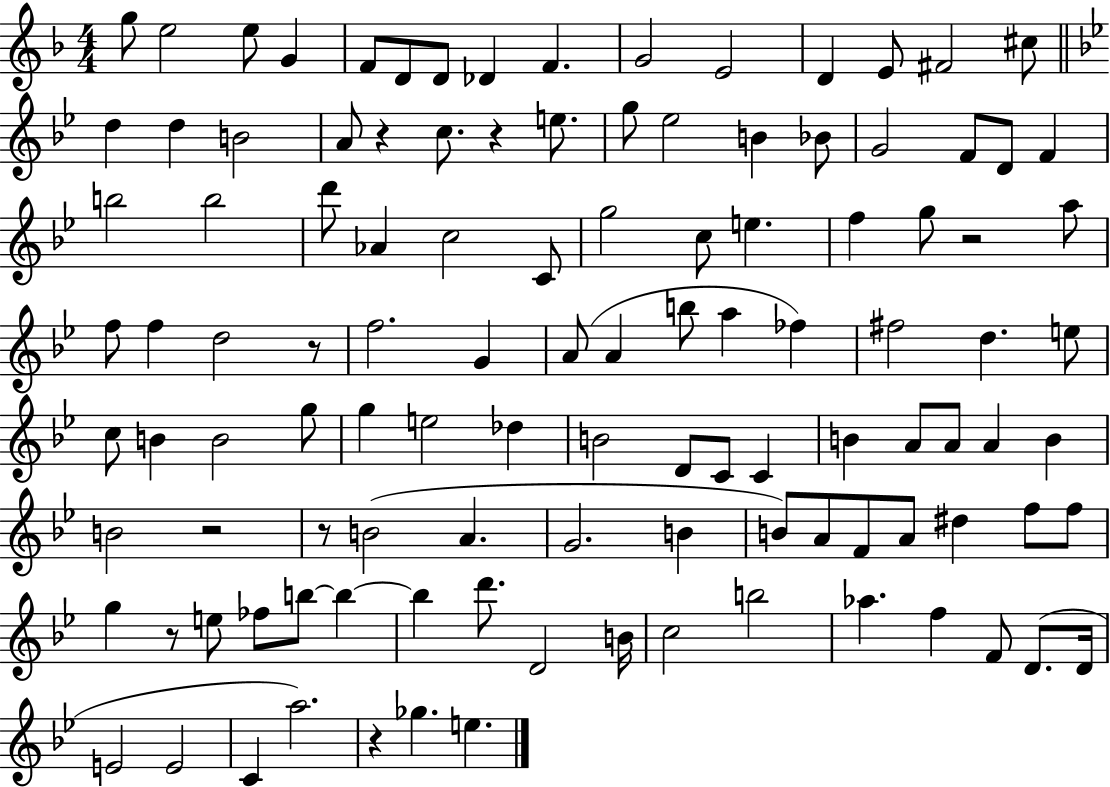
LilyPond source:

{
  \clef treble
  \numericTimeSignature
  \time 4/4
  \key f \major
  g''8 e''2 e''8 g'4 | f'8 d'8 d'8 des'4 f'4. | g'2 e'2 | d'4 e'8 fis'2 cis''8 | \break \bar "||" \break \key g \minor d''4 d''4 b'2 | a'8 r4 c''8. r4 e''8. | g''8 ees''2 b'4 bes'8 | g'2 f'8 d'8 f'4 | \break b''2 b''2 | d'''8 aes'4 c''2 c'8 | g''2 c''8 e''4. | f''4 g''8 r2 a''8 | \break f''8 f''4 d''2 r8 | f''2. g'4 | a'8( a'4 b''8 a''4 fes''4) | fis''2 d''4. e''8 | \break c''8 b'4 b'2 g''8 | g''4 e''2 des''4 | b'2 d'8 c'8 c'4 | b'4 a'8 a'8 a'4 b'4 | \break b'2 r2 | r8 b'2( a'4. | g'2. b'4 | b'8) a'8 f'8 a'8 dis''4 f''8 f''8 | \break g''4 r8 e''8 fes''8 b''8~ b''4~ | b''4 d'''8. d'2 b'16 | c''2 b''2 | aes''4. f''4 f'8 d'8.( d'16 | \break e'2 e'2 | c'4 a''2.) | r4 ges''4. e''4. | \bar "|."
}